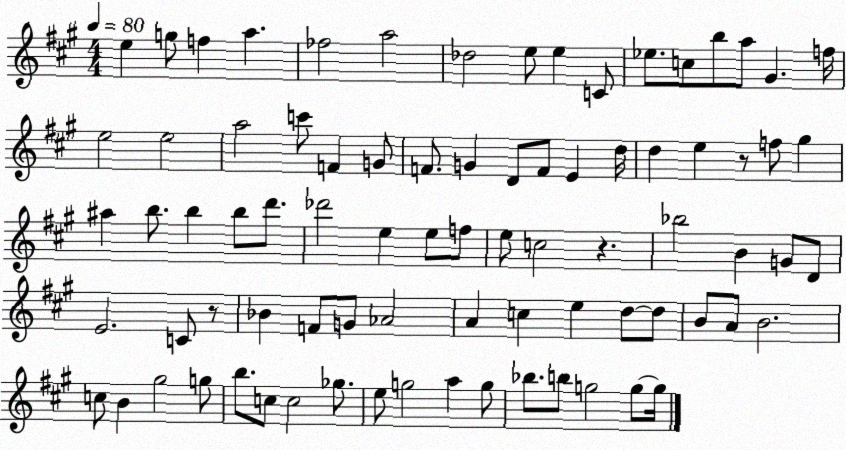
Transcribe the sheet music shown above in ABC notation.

X:1
T:
M:4/4
L:1/8
Q:1/4=80
K:A
e2 =g =f2 a3 | _f4 a4 | _d4 e e2 =C | _e3/2 =c b a G3 =f/2 |
e4 e4 | a4 =c' =F2 =G | =F3/2 =G2 D =F E2 d/2 | d2 e2 z =f g2 |
^a2 b3/2 b2 b d'3/2 | _d'4 e2 e =f | e =c4 z3 | _b4 =B2 =G D |
E6 =C z | _B2 =F =G _A4 | A2 =c2 e2 d- d | B A B6 |
=c B2 g4 =g | b3/2 =c =c4 _g3/2 | e =g4 a2 =g | _b3/2 =b =g4 =g- =g/2 |]